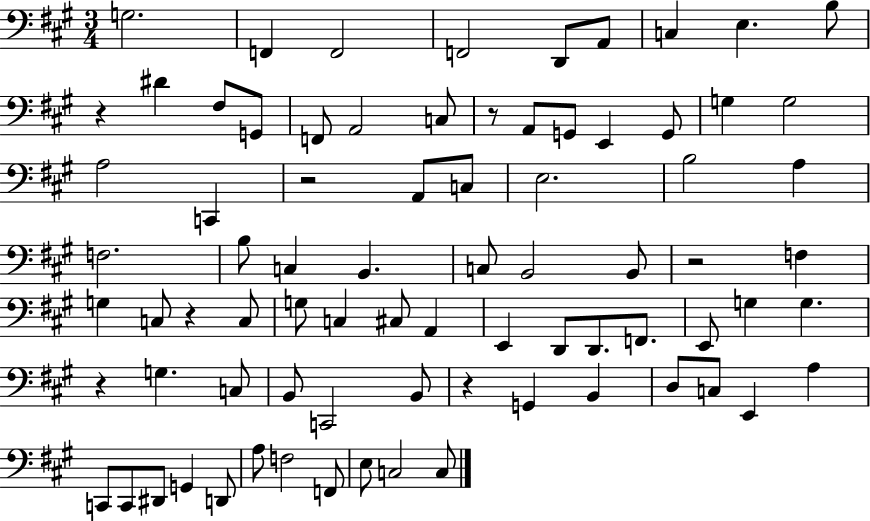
G3/h. F2/q F2/h F2/h D2/e A2/e C3/q E3/q. B3/e R/q D#4/q F#3/e G2/e F2/e A2/h C3/e R/e A2/e G2/e E2/q G2/e G3/q G3/h A3/h C2/q R/h A2/e C3/e E3/h. B3/h A3/q F3/h. B3/e C3/q B2/q. C3/e B2/h B2/e R/h F3/q G3/q C3/e R/q C3/e G3/e C3/q C#3/e A2/q E2/q D2/e D2/e. F2/e. E2/e G3/q G3/q. R/q G3/q. C3/e B2/e C2/h B2/e R/q G2/q B2/q D3/e C3/e E2/q A3/q C2/e C2/e D#2/e G2/q D2/e A3/e F3/h F2/e E3/e C3/h C3/e